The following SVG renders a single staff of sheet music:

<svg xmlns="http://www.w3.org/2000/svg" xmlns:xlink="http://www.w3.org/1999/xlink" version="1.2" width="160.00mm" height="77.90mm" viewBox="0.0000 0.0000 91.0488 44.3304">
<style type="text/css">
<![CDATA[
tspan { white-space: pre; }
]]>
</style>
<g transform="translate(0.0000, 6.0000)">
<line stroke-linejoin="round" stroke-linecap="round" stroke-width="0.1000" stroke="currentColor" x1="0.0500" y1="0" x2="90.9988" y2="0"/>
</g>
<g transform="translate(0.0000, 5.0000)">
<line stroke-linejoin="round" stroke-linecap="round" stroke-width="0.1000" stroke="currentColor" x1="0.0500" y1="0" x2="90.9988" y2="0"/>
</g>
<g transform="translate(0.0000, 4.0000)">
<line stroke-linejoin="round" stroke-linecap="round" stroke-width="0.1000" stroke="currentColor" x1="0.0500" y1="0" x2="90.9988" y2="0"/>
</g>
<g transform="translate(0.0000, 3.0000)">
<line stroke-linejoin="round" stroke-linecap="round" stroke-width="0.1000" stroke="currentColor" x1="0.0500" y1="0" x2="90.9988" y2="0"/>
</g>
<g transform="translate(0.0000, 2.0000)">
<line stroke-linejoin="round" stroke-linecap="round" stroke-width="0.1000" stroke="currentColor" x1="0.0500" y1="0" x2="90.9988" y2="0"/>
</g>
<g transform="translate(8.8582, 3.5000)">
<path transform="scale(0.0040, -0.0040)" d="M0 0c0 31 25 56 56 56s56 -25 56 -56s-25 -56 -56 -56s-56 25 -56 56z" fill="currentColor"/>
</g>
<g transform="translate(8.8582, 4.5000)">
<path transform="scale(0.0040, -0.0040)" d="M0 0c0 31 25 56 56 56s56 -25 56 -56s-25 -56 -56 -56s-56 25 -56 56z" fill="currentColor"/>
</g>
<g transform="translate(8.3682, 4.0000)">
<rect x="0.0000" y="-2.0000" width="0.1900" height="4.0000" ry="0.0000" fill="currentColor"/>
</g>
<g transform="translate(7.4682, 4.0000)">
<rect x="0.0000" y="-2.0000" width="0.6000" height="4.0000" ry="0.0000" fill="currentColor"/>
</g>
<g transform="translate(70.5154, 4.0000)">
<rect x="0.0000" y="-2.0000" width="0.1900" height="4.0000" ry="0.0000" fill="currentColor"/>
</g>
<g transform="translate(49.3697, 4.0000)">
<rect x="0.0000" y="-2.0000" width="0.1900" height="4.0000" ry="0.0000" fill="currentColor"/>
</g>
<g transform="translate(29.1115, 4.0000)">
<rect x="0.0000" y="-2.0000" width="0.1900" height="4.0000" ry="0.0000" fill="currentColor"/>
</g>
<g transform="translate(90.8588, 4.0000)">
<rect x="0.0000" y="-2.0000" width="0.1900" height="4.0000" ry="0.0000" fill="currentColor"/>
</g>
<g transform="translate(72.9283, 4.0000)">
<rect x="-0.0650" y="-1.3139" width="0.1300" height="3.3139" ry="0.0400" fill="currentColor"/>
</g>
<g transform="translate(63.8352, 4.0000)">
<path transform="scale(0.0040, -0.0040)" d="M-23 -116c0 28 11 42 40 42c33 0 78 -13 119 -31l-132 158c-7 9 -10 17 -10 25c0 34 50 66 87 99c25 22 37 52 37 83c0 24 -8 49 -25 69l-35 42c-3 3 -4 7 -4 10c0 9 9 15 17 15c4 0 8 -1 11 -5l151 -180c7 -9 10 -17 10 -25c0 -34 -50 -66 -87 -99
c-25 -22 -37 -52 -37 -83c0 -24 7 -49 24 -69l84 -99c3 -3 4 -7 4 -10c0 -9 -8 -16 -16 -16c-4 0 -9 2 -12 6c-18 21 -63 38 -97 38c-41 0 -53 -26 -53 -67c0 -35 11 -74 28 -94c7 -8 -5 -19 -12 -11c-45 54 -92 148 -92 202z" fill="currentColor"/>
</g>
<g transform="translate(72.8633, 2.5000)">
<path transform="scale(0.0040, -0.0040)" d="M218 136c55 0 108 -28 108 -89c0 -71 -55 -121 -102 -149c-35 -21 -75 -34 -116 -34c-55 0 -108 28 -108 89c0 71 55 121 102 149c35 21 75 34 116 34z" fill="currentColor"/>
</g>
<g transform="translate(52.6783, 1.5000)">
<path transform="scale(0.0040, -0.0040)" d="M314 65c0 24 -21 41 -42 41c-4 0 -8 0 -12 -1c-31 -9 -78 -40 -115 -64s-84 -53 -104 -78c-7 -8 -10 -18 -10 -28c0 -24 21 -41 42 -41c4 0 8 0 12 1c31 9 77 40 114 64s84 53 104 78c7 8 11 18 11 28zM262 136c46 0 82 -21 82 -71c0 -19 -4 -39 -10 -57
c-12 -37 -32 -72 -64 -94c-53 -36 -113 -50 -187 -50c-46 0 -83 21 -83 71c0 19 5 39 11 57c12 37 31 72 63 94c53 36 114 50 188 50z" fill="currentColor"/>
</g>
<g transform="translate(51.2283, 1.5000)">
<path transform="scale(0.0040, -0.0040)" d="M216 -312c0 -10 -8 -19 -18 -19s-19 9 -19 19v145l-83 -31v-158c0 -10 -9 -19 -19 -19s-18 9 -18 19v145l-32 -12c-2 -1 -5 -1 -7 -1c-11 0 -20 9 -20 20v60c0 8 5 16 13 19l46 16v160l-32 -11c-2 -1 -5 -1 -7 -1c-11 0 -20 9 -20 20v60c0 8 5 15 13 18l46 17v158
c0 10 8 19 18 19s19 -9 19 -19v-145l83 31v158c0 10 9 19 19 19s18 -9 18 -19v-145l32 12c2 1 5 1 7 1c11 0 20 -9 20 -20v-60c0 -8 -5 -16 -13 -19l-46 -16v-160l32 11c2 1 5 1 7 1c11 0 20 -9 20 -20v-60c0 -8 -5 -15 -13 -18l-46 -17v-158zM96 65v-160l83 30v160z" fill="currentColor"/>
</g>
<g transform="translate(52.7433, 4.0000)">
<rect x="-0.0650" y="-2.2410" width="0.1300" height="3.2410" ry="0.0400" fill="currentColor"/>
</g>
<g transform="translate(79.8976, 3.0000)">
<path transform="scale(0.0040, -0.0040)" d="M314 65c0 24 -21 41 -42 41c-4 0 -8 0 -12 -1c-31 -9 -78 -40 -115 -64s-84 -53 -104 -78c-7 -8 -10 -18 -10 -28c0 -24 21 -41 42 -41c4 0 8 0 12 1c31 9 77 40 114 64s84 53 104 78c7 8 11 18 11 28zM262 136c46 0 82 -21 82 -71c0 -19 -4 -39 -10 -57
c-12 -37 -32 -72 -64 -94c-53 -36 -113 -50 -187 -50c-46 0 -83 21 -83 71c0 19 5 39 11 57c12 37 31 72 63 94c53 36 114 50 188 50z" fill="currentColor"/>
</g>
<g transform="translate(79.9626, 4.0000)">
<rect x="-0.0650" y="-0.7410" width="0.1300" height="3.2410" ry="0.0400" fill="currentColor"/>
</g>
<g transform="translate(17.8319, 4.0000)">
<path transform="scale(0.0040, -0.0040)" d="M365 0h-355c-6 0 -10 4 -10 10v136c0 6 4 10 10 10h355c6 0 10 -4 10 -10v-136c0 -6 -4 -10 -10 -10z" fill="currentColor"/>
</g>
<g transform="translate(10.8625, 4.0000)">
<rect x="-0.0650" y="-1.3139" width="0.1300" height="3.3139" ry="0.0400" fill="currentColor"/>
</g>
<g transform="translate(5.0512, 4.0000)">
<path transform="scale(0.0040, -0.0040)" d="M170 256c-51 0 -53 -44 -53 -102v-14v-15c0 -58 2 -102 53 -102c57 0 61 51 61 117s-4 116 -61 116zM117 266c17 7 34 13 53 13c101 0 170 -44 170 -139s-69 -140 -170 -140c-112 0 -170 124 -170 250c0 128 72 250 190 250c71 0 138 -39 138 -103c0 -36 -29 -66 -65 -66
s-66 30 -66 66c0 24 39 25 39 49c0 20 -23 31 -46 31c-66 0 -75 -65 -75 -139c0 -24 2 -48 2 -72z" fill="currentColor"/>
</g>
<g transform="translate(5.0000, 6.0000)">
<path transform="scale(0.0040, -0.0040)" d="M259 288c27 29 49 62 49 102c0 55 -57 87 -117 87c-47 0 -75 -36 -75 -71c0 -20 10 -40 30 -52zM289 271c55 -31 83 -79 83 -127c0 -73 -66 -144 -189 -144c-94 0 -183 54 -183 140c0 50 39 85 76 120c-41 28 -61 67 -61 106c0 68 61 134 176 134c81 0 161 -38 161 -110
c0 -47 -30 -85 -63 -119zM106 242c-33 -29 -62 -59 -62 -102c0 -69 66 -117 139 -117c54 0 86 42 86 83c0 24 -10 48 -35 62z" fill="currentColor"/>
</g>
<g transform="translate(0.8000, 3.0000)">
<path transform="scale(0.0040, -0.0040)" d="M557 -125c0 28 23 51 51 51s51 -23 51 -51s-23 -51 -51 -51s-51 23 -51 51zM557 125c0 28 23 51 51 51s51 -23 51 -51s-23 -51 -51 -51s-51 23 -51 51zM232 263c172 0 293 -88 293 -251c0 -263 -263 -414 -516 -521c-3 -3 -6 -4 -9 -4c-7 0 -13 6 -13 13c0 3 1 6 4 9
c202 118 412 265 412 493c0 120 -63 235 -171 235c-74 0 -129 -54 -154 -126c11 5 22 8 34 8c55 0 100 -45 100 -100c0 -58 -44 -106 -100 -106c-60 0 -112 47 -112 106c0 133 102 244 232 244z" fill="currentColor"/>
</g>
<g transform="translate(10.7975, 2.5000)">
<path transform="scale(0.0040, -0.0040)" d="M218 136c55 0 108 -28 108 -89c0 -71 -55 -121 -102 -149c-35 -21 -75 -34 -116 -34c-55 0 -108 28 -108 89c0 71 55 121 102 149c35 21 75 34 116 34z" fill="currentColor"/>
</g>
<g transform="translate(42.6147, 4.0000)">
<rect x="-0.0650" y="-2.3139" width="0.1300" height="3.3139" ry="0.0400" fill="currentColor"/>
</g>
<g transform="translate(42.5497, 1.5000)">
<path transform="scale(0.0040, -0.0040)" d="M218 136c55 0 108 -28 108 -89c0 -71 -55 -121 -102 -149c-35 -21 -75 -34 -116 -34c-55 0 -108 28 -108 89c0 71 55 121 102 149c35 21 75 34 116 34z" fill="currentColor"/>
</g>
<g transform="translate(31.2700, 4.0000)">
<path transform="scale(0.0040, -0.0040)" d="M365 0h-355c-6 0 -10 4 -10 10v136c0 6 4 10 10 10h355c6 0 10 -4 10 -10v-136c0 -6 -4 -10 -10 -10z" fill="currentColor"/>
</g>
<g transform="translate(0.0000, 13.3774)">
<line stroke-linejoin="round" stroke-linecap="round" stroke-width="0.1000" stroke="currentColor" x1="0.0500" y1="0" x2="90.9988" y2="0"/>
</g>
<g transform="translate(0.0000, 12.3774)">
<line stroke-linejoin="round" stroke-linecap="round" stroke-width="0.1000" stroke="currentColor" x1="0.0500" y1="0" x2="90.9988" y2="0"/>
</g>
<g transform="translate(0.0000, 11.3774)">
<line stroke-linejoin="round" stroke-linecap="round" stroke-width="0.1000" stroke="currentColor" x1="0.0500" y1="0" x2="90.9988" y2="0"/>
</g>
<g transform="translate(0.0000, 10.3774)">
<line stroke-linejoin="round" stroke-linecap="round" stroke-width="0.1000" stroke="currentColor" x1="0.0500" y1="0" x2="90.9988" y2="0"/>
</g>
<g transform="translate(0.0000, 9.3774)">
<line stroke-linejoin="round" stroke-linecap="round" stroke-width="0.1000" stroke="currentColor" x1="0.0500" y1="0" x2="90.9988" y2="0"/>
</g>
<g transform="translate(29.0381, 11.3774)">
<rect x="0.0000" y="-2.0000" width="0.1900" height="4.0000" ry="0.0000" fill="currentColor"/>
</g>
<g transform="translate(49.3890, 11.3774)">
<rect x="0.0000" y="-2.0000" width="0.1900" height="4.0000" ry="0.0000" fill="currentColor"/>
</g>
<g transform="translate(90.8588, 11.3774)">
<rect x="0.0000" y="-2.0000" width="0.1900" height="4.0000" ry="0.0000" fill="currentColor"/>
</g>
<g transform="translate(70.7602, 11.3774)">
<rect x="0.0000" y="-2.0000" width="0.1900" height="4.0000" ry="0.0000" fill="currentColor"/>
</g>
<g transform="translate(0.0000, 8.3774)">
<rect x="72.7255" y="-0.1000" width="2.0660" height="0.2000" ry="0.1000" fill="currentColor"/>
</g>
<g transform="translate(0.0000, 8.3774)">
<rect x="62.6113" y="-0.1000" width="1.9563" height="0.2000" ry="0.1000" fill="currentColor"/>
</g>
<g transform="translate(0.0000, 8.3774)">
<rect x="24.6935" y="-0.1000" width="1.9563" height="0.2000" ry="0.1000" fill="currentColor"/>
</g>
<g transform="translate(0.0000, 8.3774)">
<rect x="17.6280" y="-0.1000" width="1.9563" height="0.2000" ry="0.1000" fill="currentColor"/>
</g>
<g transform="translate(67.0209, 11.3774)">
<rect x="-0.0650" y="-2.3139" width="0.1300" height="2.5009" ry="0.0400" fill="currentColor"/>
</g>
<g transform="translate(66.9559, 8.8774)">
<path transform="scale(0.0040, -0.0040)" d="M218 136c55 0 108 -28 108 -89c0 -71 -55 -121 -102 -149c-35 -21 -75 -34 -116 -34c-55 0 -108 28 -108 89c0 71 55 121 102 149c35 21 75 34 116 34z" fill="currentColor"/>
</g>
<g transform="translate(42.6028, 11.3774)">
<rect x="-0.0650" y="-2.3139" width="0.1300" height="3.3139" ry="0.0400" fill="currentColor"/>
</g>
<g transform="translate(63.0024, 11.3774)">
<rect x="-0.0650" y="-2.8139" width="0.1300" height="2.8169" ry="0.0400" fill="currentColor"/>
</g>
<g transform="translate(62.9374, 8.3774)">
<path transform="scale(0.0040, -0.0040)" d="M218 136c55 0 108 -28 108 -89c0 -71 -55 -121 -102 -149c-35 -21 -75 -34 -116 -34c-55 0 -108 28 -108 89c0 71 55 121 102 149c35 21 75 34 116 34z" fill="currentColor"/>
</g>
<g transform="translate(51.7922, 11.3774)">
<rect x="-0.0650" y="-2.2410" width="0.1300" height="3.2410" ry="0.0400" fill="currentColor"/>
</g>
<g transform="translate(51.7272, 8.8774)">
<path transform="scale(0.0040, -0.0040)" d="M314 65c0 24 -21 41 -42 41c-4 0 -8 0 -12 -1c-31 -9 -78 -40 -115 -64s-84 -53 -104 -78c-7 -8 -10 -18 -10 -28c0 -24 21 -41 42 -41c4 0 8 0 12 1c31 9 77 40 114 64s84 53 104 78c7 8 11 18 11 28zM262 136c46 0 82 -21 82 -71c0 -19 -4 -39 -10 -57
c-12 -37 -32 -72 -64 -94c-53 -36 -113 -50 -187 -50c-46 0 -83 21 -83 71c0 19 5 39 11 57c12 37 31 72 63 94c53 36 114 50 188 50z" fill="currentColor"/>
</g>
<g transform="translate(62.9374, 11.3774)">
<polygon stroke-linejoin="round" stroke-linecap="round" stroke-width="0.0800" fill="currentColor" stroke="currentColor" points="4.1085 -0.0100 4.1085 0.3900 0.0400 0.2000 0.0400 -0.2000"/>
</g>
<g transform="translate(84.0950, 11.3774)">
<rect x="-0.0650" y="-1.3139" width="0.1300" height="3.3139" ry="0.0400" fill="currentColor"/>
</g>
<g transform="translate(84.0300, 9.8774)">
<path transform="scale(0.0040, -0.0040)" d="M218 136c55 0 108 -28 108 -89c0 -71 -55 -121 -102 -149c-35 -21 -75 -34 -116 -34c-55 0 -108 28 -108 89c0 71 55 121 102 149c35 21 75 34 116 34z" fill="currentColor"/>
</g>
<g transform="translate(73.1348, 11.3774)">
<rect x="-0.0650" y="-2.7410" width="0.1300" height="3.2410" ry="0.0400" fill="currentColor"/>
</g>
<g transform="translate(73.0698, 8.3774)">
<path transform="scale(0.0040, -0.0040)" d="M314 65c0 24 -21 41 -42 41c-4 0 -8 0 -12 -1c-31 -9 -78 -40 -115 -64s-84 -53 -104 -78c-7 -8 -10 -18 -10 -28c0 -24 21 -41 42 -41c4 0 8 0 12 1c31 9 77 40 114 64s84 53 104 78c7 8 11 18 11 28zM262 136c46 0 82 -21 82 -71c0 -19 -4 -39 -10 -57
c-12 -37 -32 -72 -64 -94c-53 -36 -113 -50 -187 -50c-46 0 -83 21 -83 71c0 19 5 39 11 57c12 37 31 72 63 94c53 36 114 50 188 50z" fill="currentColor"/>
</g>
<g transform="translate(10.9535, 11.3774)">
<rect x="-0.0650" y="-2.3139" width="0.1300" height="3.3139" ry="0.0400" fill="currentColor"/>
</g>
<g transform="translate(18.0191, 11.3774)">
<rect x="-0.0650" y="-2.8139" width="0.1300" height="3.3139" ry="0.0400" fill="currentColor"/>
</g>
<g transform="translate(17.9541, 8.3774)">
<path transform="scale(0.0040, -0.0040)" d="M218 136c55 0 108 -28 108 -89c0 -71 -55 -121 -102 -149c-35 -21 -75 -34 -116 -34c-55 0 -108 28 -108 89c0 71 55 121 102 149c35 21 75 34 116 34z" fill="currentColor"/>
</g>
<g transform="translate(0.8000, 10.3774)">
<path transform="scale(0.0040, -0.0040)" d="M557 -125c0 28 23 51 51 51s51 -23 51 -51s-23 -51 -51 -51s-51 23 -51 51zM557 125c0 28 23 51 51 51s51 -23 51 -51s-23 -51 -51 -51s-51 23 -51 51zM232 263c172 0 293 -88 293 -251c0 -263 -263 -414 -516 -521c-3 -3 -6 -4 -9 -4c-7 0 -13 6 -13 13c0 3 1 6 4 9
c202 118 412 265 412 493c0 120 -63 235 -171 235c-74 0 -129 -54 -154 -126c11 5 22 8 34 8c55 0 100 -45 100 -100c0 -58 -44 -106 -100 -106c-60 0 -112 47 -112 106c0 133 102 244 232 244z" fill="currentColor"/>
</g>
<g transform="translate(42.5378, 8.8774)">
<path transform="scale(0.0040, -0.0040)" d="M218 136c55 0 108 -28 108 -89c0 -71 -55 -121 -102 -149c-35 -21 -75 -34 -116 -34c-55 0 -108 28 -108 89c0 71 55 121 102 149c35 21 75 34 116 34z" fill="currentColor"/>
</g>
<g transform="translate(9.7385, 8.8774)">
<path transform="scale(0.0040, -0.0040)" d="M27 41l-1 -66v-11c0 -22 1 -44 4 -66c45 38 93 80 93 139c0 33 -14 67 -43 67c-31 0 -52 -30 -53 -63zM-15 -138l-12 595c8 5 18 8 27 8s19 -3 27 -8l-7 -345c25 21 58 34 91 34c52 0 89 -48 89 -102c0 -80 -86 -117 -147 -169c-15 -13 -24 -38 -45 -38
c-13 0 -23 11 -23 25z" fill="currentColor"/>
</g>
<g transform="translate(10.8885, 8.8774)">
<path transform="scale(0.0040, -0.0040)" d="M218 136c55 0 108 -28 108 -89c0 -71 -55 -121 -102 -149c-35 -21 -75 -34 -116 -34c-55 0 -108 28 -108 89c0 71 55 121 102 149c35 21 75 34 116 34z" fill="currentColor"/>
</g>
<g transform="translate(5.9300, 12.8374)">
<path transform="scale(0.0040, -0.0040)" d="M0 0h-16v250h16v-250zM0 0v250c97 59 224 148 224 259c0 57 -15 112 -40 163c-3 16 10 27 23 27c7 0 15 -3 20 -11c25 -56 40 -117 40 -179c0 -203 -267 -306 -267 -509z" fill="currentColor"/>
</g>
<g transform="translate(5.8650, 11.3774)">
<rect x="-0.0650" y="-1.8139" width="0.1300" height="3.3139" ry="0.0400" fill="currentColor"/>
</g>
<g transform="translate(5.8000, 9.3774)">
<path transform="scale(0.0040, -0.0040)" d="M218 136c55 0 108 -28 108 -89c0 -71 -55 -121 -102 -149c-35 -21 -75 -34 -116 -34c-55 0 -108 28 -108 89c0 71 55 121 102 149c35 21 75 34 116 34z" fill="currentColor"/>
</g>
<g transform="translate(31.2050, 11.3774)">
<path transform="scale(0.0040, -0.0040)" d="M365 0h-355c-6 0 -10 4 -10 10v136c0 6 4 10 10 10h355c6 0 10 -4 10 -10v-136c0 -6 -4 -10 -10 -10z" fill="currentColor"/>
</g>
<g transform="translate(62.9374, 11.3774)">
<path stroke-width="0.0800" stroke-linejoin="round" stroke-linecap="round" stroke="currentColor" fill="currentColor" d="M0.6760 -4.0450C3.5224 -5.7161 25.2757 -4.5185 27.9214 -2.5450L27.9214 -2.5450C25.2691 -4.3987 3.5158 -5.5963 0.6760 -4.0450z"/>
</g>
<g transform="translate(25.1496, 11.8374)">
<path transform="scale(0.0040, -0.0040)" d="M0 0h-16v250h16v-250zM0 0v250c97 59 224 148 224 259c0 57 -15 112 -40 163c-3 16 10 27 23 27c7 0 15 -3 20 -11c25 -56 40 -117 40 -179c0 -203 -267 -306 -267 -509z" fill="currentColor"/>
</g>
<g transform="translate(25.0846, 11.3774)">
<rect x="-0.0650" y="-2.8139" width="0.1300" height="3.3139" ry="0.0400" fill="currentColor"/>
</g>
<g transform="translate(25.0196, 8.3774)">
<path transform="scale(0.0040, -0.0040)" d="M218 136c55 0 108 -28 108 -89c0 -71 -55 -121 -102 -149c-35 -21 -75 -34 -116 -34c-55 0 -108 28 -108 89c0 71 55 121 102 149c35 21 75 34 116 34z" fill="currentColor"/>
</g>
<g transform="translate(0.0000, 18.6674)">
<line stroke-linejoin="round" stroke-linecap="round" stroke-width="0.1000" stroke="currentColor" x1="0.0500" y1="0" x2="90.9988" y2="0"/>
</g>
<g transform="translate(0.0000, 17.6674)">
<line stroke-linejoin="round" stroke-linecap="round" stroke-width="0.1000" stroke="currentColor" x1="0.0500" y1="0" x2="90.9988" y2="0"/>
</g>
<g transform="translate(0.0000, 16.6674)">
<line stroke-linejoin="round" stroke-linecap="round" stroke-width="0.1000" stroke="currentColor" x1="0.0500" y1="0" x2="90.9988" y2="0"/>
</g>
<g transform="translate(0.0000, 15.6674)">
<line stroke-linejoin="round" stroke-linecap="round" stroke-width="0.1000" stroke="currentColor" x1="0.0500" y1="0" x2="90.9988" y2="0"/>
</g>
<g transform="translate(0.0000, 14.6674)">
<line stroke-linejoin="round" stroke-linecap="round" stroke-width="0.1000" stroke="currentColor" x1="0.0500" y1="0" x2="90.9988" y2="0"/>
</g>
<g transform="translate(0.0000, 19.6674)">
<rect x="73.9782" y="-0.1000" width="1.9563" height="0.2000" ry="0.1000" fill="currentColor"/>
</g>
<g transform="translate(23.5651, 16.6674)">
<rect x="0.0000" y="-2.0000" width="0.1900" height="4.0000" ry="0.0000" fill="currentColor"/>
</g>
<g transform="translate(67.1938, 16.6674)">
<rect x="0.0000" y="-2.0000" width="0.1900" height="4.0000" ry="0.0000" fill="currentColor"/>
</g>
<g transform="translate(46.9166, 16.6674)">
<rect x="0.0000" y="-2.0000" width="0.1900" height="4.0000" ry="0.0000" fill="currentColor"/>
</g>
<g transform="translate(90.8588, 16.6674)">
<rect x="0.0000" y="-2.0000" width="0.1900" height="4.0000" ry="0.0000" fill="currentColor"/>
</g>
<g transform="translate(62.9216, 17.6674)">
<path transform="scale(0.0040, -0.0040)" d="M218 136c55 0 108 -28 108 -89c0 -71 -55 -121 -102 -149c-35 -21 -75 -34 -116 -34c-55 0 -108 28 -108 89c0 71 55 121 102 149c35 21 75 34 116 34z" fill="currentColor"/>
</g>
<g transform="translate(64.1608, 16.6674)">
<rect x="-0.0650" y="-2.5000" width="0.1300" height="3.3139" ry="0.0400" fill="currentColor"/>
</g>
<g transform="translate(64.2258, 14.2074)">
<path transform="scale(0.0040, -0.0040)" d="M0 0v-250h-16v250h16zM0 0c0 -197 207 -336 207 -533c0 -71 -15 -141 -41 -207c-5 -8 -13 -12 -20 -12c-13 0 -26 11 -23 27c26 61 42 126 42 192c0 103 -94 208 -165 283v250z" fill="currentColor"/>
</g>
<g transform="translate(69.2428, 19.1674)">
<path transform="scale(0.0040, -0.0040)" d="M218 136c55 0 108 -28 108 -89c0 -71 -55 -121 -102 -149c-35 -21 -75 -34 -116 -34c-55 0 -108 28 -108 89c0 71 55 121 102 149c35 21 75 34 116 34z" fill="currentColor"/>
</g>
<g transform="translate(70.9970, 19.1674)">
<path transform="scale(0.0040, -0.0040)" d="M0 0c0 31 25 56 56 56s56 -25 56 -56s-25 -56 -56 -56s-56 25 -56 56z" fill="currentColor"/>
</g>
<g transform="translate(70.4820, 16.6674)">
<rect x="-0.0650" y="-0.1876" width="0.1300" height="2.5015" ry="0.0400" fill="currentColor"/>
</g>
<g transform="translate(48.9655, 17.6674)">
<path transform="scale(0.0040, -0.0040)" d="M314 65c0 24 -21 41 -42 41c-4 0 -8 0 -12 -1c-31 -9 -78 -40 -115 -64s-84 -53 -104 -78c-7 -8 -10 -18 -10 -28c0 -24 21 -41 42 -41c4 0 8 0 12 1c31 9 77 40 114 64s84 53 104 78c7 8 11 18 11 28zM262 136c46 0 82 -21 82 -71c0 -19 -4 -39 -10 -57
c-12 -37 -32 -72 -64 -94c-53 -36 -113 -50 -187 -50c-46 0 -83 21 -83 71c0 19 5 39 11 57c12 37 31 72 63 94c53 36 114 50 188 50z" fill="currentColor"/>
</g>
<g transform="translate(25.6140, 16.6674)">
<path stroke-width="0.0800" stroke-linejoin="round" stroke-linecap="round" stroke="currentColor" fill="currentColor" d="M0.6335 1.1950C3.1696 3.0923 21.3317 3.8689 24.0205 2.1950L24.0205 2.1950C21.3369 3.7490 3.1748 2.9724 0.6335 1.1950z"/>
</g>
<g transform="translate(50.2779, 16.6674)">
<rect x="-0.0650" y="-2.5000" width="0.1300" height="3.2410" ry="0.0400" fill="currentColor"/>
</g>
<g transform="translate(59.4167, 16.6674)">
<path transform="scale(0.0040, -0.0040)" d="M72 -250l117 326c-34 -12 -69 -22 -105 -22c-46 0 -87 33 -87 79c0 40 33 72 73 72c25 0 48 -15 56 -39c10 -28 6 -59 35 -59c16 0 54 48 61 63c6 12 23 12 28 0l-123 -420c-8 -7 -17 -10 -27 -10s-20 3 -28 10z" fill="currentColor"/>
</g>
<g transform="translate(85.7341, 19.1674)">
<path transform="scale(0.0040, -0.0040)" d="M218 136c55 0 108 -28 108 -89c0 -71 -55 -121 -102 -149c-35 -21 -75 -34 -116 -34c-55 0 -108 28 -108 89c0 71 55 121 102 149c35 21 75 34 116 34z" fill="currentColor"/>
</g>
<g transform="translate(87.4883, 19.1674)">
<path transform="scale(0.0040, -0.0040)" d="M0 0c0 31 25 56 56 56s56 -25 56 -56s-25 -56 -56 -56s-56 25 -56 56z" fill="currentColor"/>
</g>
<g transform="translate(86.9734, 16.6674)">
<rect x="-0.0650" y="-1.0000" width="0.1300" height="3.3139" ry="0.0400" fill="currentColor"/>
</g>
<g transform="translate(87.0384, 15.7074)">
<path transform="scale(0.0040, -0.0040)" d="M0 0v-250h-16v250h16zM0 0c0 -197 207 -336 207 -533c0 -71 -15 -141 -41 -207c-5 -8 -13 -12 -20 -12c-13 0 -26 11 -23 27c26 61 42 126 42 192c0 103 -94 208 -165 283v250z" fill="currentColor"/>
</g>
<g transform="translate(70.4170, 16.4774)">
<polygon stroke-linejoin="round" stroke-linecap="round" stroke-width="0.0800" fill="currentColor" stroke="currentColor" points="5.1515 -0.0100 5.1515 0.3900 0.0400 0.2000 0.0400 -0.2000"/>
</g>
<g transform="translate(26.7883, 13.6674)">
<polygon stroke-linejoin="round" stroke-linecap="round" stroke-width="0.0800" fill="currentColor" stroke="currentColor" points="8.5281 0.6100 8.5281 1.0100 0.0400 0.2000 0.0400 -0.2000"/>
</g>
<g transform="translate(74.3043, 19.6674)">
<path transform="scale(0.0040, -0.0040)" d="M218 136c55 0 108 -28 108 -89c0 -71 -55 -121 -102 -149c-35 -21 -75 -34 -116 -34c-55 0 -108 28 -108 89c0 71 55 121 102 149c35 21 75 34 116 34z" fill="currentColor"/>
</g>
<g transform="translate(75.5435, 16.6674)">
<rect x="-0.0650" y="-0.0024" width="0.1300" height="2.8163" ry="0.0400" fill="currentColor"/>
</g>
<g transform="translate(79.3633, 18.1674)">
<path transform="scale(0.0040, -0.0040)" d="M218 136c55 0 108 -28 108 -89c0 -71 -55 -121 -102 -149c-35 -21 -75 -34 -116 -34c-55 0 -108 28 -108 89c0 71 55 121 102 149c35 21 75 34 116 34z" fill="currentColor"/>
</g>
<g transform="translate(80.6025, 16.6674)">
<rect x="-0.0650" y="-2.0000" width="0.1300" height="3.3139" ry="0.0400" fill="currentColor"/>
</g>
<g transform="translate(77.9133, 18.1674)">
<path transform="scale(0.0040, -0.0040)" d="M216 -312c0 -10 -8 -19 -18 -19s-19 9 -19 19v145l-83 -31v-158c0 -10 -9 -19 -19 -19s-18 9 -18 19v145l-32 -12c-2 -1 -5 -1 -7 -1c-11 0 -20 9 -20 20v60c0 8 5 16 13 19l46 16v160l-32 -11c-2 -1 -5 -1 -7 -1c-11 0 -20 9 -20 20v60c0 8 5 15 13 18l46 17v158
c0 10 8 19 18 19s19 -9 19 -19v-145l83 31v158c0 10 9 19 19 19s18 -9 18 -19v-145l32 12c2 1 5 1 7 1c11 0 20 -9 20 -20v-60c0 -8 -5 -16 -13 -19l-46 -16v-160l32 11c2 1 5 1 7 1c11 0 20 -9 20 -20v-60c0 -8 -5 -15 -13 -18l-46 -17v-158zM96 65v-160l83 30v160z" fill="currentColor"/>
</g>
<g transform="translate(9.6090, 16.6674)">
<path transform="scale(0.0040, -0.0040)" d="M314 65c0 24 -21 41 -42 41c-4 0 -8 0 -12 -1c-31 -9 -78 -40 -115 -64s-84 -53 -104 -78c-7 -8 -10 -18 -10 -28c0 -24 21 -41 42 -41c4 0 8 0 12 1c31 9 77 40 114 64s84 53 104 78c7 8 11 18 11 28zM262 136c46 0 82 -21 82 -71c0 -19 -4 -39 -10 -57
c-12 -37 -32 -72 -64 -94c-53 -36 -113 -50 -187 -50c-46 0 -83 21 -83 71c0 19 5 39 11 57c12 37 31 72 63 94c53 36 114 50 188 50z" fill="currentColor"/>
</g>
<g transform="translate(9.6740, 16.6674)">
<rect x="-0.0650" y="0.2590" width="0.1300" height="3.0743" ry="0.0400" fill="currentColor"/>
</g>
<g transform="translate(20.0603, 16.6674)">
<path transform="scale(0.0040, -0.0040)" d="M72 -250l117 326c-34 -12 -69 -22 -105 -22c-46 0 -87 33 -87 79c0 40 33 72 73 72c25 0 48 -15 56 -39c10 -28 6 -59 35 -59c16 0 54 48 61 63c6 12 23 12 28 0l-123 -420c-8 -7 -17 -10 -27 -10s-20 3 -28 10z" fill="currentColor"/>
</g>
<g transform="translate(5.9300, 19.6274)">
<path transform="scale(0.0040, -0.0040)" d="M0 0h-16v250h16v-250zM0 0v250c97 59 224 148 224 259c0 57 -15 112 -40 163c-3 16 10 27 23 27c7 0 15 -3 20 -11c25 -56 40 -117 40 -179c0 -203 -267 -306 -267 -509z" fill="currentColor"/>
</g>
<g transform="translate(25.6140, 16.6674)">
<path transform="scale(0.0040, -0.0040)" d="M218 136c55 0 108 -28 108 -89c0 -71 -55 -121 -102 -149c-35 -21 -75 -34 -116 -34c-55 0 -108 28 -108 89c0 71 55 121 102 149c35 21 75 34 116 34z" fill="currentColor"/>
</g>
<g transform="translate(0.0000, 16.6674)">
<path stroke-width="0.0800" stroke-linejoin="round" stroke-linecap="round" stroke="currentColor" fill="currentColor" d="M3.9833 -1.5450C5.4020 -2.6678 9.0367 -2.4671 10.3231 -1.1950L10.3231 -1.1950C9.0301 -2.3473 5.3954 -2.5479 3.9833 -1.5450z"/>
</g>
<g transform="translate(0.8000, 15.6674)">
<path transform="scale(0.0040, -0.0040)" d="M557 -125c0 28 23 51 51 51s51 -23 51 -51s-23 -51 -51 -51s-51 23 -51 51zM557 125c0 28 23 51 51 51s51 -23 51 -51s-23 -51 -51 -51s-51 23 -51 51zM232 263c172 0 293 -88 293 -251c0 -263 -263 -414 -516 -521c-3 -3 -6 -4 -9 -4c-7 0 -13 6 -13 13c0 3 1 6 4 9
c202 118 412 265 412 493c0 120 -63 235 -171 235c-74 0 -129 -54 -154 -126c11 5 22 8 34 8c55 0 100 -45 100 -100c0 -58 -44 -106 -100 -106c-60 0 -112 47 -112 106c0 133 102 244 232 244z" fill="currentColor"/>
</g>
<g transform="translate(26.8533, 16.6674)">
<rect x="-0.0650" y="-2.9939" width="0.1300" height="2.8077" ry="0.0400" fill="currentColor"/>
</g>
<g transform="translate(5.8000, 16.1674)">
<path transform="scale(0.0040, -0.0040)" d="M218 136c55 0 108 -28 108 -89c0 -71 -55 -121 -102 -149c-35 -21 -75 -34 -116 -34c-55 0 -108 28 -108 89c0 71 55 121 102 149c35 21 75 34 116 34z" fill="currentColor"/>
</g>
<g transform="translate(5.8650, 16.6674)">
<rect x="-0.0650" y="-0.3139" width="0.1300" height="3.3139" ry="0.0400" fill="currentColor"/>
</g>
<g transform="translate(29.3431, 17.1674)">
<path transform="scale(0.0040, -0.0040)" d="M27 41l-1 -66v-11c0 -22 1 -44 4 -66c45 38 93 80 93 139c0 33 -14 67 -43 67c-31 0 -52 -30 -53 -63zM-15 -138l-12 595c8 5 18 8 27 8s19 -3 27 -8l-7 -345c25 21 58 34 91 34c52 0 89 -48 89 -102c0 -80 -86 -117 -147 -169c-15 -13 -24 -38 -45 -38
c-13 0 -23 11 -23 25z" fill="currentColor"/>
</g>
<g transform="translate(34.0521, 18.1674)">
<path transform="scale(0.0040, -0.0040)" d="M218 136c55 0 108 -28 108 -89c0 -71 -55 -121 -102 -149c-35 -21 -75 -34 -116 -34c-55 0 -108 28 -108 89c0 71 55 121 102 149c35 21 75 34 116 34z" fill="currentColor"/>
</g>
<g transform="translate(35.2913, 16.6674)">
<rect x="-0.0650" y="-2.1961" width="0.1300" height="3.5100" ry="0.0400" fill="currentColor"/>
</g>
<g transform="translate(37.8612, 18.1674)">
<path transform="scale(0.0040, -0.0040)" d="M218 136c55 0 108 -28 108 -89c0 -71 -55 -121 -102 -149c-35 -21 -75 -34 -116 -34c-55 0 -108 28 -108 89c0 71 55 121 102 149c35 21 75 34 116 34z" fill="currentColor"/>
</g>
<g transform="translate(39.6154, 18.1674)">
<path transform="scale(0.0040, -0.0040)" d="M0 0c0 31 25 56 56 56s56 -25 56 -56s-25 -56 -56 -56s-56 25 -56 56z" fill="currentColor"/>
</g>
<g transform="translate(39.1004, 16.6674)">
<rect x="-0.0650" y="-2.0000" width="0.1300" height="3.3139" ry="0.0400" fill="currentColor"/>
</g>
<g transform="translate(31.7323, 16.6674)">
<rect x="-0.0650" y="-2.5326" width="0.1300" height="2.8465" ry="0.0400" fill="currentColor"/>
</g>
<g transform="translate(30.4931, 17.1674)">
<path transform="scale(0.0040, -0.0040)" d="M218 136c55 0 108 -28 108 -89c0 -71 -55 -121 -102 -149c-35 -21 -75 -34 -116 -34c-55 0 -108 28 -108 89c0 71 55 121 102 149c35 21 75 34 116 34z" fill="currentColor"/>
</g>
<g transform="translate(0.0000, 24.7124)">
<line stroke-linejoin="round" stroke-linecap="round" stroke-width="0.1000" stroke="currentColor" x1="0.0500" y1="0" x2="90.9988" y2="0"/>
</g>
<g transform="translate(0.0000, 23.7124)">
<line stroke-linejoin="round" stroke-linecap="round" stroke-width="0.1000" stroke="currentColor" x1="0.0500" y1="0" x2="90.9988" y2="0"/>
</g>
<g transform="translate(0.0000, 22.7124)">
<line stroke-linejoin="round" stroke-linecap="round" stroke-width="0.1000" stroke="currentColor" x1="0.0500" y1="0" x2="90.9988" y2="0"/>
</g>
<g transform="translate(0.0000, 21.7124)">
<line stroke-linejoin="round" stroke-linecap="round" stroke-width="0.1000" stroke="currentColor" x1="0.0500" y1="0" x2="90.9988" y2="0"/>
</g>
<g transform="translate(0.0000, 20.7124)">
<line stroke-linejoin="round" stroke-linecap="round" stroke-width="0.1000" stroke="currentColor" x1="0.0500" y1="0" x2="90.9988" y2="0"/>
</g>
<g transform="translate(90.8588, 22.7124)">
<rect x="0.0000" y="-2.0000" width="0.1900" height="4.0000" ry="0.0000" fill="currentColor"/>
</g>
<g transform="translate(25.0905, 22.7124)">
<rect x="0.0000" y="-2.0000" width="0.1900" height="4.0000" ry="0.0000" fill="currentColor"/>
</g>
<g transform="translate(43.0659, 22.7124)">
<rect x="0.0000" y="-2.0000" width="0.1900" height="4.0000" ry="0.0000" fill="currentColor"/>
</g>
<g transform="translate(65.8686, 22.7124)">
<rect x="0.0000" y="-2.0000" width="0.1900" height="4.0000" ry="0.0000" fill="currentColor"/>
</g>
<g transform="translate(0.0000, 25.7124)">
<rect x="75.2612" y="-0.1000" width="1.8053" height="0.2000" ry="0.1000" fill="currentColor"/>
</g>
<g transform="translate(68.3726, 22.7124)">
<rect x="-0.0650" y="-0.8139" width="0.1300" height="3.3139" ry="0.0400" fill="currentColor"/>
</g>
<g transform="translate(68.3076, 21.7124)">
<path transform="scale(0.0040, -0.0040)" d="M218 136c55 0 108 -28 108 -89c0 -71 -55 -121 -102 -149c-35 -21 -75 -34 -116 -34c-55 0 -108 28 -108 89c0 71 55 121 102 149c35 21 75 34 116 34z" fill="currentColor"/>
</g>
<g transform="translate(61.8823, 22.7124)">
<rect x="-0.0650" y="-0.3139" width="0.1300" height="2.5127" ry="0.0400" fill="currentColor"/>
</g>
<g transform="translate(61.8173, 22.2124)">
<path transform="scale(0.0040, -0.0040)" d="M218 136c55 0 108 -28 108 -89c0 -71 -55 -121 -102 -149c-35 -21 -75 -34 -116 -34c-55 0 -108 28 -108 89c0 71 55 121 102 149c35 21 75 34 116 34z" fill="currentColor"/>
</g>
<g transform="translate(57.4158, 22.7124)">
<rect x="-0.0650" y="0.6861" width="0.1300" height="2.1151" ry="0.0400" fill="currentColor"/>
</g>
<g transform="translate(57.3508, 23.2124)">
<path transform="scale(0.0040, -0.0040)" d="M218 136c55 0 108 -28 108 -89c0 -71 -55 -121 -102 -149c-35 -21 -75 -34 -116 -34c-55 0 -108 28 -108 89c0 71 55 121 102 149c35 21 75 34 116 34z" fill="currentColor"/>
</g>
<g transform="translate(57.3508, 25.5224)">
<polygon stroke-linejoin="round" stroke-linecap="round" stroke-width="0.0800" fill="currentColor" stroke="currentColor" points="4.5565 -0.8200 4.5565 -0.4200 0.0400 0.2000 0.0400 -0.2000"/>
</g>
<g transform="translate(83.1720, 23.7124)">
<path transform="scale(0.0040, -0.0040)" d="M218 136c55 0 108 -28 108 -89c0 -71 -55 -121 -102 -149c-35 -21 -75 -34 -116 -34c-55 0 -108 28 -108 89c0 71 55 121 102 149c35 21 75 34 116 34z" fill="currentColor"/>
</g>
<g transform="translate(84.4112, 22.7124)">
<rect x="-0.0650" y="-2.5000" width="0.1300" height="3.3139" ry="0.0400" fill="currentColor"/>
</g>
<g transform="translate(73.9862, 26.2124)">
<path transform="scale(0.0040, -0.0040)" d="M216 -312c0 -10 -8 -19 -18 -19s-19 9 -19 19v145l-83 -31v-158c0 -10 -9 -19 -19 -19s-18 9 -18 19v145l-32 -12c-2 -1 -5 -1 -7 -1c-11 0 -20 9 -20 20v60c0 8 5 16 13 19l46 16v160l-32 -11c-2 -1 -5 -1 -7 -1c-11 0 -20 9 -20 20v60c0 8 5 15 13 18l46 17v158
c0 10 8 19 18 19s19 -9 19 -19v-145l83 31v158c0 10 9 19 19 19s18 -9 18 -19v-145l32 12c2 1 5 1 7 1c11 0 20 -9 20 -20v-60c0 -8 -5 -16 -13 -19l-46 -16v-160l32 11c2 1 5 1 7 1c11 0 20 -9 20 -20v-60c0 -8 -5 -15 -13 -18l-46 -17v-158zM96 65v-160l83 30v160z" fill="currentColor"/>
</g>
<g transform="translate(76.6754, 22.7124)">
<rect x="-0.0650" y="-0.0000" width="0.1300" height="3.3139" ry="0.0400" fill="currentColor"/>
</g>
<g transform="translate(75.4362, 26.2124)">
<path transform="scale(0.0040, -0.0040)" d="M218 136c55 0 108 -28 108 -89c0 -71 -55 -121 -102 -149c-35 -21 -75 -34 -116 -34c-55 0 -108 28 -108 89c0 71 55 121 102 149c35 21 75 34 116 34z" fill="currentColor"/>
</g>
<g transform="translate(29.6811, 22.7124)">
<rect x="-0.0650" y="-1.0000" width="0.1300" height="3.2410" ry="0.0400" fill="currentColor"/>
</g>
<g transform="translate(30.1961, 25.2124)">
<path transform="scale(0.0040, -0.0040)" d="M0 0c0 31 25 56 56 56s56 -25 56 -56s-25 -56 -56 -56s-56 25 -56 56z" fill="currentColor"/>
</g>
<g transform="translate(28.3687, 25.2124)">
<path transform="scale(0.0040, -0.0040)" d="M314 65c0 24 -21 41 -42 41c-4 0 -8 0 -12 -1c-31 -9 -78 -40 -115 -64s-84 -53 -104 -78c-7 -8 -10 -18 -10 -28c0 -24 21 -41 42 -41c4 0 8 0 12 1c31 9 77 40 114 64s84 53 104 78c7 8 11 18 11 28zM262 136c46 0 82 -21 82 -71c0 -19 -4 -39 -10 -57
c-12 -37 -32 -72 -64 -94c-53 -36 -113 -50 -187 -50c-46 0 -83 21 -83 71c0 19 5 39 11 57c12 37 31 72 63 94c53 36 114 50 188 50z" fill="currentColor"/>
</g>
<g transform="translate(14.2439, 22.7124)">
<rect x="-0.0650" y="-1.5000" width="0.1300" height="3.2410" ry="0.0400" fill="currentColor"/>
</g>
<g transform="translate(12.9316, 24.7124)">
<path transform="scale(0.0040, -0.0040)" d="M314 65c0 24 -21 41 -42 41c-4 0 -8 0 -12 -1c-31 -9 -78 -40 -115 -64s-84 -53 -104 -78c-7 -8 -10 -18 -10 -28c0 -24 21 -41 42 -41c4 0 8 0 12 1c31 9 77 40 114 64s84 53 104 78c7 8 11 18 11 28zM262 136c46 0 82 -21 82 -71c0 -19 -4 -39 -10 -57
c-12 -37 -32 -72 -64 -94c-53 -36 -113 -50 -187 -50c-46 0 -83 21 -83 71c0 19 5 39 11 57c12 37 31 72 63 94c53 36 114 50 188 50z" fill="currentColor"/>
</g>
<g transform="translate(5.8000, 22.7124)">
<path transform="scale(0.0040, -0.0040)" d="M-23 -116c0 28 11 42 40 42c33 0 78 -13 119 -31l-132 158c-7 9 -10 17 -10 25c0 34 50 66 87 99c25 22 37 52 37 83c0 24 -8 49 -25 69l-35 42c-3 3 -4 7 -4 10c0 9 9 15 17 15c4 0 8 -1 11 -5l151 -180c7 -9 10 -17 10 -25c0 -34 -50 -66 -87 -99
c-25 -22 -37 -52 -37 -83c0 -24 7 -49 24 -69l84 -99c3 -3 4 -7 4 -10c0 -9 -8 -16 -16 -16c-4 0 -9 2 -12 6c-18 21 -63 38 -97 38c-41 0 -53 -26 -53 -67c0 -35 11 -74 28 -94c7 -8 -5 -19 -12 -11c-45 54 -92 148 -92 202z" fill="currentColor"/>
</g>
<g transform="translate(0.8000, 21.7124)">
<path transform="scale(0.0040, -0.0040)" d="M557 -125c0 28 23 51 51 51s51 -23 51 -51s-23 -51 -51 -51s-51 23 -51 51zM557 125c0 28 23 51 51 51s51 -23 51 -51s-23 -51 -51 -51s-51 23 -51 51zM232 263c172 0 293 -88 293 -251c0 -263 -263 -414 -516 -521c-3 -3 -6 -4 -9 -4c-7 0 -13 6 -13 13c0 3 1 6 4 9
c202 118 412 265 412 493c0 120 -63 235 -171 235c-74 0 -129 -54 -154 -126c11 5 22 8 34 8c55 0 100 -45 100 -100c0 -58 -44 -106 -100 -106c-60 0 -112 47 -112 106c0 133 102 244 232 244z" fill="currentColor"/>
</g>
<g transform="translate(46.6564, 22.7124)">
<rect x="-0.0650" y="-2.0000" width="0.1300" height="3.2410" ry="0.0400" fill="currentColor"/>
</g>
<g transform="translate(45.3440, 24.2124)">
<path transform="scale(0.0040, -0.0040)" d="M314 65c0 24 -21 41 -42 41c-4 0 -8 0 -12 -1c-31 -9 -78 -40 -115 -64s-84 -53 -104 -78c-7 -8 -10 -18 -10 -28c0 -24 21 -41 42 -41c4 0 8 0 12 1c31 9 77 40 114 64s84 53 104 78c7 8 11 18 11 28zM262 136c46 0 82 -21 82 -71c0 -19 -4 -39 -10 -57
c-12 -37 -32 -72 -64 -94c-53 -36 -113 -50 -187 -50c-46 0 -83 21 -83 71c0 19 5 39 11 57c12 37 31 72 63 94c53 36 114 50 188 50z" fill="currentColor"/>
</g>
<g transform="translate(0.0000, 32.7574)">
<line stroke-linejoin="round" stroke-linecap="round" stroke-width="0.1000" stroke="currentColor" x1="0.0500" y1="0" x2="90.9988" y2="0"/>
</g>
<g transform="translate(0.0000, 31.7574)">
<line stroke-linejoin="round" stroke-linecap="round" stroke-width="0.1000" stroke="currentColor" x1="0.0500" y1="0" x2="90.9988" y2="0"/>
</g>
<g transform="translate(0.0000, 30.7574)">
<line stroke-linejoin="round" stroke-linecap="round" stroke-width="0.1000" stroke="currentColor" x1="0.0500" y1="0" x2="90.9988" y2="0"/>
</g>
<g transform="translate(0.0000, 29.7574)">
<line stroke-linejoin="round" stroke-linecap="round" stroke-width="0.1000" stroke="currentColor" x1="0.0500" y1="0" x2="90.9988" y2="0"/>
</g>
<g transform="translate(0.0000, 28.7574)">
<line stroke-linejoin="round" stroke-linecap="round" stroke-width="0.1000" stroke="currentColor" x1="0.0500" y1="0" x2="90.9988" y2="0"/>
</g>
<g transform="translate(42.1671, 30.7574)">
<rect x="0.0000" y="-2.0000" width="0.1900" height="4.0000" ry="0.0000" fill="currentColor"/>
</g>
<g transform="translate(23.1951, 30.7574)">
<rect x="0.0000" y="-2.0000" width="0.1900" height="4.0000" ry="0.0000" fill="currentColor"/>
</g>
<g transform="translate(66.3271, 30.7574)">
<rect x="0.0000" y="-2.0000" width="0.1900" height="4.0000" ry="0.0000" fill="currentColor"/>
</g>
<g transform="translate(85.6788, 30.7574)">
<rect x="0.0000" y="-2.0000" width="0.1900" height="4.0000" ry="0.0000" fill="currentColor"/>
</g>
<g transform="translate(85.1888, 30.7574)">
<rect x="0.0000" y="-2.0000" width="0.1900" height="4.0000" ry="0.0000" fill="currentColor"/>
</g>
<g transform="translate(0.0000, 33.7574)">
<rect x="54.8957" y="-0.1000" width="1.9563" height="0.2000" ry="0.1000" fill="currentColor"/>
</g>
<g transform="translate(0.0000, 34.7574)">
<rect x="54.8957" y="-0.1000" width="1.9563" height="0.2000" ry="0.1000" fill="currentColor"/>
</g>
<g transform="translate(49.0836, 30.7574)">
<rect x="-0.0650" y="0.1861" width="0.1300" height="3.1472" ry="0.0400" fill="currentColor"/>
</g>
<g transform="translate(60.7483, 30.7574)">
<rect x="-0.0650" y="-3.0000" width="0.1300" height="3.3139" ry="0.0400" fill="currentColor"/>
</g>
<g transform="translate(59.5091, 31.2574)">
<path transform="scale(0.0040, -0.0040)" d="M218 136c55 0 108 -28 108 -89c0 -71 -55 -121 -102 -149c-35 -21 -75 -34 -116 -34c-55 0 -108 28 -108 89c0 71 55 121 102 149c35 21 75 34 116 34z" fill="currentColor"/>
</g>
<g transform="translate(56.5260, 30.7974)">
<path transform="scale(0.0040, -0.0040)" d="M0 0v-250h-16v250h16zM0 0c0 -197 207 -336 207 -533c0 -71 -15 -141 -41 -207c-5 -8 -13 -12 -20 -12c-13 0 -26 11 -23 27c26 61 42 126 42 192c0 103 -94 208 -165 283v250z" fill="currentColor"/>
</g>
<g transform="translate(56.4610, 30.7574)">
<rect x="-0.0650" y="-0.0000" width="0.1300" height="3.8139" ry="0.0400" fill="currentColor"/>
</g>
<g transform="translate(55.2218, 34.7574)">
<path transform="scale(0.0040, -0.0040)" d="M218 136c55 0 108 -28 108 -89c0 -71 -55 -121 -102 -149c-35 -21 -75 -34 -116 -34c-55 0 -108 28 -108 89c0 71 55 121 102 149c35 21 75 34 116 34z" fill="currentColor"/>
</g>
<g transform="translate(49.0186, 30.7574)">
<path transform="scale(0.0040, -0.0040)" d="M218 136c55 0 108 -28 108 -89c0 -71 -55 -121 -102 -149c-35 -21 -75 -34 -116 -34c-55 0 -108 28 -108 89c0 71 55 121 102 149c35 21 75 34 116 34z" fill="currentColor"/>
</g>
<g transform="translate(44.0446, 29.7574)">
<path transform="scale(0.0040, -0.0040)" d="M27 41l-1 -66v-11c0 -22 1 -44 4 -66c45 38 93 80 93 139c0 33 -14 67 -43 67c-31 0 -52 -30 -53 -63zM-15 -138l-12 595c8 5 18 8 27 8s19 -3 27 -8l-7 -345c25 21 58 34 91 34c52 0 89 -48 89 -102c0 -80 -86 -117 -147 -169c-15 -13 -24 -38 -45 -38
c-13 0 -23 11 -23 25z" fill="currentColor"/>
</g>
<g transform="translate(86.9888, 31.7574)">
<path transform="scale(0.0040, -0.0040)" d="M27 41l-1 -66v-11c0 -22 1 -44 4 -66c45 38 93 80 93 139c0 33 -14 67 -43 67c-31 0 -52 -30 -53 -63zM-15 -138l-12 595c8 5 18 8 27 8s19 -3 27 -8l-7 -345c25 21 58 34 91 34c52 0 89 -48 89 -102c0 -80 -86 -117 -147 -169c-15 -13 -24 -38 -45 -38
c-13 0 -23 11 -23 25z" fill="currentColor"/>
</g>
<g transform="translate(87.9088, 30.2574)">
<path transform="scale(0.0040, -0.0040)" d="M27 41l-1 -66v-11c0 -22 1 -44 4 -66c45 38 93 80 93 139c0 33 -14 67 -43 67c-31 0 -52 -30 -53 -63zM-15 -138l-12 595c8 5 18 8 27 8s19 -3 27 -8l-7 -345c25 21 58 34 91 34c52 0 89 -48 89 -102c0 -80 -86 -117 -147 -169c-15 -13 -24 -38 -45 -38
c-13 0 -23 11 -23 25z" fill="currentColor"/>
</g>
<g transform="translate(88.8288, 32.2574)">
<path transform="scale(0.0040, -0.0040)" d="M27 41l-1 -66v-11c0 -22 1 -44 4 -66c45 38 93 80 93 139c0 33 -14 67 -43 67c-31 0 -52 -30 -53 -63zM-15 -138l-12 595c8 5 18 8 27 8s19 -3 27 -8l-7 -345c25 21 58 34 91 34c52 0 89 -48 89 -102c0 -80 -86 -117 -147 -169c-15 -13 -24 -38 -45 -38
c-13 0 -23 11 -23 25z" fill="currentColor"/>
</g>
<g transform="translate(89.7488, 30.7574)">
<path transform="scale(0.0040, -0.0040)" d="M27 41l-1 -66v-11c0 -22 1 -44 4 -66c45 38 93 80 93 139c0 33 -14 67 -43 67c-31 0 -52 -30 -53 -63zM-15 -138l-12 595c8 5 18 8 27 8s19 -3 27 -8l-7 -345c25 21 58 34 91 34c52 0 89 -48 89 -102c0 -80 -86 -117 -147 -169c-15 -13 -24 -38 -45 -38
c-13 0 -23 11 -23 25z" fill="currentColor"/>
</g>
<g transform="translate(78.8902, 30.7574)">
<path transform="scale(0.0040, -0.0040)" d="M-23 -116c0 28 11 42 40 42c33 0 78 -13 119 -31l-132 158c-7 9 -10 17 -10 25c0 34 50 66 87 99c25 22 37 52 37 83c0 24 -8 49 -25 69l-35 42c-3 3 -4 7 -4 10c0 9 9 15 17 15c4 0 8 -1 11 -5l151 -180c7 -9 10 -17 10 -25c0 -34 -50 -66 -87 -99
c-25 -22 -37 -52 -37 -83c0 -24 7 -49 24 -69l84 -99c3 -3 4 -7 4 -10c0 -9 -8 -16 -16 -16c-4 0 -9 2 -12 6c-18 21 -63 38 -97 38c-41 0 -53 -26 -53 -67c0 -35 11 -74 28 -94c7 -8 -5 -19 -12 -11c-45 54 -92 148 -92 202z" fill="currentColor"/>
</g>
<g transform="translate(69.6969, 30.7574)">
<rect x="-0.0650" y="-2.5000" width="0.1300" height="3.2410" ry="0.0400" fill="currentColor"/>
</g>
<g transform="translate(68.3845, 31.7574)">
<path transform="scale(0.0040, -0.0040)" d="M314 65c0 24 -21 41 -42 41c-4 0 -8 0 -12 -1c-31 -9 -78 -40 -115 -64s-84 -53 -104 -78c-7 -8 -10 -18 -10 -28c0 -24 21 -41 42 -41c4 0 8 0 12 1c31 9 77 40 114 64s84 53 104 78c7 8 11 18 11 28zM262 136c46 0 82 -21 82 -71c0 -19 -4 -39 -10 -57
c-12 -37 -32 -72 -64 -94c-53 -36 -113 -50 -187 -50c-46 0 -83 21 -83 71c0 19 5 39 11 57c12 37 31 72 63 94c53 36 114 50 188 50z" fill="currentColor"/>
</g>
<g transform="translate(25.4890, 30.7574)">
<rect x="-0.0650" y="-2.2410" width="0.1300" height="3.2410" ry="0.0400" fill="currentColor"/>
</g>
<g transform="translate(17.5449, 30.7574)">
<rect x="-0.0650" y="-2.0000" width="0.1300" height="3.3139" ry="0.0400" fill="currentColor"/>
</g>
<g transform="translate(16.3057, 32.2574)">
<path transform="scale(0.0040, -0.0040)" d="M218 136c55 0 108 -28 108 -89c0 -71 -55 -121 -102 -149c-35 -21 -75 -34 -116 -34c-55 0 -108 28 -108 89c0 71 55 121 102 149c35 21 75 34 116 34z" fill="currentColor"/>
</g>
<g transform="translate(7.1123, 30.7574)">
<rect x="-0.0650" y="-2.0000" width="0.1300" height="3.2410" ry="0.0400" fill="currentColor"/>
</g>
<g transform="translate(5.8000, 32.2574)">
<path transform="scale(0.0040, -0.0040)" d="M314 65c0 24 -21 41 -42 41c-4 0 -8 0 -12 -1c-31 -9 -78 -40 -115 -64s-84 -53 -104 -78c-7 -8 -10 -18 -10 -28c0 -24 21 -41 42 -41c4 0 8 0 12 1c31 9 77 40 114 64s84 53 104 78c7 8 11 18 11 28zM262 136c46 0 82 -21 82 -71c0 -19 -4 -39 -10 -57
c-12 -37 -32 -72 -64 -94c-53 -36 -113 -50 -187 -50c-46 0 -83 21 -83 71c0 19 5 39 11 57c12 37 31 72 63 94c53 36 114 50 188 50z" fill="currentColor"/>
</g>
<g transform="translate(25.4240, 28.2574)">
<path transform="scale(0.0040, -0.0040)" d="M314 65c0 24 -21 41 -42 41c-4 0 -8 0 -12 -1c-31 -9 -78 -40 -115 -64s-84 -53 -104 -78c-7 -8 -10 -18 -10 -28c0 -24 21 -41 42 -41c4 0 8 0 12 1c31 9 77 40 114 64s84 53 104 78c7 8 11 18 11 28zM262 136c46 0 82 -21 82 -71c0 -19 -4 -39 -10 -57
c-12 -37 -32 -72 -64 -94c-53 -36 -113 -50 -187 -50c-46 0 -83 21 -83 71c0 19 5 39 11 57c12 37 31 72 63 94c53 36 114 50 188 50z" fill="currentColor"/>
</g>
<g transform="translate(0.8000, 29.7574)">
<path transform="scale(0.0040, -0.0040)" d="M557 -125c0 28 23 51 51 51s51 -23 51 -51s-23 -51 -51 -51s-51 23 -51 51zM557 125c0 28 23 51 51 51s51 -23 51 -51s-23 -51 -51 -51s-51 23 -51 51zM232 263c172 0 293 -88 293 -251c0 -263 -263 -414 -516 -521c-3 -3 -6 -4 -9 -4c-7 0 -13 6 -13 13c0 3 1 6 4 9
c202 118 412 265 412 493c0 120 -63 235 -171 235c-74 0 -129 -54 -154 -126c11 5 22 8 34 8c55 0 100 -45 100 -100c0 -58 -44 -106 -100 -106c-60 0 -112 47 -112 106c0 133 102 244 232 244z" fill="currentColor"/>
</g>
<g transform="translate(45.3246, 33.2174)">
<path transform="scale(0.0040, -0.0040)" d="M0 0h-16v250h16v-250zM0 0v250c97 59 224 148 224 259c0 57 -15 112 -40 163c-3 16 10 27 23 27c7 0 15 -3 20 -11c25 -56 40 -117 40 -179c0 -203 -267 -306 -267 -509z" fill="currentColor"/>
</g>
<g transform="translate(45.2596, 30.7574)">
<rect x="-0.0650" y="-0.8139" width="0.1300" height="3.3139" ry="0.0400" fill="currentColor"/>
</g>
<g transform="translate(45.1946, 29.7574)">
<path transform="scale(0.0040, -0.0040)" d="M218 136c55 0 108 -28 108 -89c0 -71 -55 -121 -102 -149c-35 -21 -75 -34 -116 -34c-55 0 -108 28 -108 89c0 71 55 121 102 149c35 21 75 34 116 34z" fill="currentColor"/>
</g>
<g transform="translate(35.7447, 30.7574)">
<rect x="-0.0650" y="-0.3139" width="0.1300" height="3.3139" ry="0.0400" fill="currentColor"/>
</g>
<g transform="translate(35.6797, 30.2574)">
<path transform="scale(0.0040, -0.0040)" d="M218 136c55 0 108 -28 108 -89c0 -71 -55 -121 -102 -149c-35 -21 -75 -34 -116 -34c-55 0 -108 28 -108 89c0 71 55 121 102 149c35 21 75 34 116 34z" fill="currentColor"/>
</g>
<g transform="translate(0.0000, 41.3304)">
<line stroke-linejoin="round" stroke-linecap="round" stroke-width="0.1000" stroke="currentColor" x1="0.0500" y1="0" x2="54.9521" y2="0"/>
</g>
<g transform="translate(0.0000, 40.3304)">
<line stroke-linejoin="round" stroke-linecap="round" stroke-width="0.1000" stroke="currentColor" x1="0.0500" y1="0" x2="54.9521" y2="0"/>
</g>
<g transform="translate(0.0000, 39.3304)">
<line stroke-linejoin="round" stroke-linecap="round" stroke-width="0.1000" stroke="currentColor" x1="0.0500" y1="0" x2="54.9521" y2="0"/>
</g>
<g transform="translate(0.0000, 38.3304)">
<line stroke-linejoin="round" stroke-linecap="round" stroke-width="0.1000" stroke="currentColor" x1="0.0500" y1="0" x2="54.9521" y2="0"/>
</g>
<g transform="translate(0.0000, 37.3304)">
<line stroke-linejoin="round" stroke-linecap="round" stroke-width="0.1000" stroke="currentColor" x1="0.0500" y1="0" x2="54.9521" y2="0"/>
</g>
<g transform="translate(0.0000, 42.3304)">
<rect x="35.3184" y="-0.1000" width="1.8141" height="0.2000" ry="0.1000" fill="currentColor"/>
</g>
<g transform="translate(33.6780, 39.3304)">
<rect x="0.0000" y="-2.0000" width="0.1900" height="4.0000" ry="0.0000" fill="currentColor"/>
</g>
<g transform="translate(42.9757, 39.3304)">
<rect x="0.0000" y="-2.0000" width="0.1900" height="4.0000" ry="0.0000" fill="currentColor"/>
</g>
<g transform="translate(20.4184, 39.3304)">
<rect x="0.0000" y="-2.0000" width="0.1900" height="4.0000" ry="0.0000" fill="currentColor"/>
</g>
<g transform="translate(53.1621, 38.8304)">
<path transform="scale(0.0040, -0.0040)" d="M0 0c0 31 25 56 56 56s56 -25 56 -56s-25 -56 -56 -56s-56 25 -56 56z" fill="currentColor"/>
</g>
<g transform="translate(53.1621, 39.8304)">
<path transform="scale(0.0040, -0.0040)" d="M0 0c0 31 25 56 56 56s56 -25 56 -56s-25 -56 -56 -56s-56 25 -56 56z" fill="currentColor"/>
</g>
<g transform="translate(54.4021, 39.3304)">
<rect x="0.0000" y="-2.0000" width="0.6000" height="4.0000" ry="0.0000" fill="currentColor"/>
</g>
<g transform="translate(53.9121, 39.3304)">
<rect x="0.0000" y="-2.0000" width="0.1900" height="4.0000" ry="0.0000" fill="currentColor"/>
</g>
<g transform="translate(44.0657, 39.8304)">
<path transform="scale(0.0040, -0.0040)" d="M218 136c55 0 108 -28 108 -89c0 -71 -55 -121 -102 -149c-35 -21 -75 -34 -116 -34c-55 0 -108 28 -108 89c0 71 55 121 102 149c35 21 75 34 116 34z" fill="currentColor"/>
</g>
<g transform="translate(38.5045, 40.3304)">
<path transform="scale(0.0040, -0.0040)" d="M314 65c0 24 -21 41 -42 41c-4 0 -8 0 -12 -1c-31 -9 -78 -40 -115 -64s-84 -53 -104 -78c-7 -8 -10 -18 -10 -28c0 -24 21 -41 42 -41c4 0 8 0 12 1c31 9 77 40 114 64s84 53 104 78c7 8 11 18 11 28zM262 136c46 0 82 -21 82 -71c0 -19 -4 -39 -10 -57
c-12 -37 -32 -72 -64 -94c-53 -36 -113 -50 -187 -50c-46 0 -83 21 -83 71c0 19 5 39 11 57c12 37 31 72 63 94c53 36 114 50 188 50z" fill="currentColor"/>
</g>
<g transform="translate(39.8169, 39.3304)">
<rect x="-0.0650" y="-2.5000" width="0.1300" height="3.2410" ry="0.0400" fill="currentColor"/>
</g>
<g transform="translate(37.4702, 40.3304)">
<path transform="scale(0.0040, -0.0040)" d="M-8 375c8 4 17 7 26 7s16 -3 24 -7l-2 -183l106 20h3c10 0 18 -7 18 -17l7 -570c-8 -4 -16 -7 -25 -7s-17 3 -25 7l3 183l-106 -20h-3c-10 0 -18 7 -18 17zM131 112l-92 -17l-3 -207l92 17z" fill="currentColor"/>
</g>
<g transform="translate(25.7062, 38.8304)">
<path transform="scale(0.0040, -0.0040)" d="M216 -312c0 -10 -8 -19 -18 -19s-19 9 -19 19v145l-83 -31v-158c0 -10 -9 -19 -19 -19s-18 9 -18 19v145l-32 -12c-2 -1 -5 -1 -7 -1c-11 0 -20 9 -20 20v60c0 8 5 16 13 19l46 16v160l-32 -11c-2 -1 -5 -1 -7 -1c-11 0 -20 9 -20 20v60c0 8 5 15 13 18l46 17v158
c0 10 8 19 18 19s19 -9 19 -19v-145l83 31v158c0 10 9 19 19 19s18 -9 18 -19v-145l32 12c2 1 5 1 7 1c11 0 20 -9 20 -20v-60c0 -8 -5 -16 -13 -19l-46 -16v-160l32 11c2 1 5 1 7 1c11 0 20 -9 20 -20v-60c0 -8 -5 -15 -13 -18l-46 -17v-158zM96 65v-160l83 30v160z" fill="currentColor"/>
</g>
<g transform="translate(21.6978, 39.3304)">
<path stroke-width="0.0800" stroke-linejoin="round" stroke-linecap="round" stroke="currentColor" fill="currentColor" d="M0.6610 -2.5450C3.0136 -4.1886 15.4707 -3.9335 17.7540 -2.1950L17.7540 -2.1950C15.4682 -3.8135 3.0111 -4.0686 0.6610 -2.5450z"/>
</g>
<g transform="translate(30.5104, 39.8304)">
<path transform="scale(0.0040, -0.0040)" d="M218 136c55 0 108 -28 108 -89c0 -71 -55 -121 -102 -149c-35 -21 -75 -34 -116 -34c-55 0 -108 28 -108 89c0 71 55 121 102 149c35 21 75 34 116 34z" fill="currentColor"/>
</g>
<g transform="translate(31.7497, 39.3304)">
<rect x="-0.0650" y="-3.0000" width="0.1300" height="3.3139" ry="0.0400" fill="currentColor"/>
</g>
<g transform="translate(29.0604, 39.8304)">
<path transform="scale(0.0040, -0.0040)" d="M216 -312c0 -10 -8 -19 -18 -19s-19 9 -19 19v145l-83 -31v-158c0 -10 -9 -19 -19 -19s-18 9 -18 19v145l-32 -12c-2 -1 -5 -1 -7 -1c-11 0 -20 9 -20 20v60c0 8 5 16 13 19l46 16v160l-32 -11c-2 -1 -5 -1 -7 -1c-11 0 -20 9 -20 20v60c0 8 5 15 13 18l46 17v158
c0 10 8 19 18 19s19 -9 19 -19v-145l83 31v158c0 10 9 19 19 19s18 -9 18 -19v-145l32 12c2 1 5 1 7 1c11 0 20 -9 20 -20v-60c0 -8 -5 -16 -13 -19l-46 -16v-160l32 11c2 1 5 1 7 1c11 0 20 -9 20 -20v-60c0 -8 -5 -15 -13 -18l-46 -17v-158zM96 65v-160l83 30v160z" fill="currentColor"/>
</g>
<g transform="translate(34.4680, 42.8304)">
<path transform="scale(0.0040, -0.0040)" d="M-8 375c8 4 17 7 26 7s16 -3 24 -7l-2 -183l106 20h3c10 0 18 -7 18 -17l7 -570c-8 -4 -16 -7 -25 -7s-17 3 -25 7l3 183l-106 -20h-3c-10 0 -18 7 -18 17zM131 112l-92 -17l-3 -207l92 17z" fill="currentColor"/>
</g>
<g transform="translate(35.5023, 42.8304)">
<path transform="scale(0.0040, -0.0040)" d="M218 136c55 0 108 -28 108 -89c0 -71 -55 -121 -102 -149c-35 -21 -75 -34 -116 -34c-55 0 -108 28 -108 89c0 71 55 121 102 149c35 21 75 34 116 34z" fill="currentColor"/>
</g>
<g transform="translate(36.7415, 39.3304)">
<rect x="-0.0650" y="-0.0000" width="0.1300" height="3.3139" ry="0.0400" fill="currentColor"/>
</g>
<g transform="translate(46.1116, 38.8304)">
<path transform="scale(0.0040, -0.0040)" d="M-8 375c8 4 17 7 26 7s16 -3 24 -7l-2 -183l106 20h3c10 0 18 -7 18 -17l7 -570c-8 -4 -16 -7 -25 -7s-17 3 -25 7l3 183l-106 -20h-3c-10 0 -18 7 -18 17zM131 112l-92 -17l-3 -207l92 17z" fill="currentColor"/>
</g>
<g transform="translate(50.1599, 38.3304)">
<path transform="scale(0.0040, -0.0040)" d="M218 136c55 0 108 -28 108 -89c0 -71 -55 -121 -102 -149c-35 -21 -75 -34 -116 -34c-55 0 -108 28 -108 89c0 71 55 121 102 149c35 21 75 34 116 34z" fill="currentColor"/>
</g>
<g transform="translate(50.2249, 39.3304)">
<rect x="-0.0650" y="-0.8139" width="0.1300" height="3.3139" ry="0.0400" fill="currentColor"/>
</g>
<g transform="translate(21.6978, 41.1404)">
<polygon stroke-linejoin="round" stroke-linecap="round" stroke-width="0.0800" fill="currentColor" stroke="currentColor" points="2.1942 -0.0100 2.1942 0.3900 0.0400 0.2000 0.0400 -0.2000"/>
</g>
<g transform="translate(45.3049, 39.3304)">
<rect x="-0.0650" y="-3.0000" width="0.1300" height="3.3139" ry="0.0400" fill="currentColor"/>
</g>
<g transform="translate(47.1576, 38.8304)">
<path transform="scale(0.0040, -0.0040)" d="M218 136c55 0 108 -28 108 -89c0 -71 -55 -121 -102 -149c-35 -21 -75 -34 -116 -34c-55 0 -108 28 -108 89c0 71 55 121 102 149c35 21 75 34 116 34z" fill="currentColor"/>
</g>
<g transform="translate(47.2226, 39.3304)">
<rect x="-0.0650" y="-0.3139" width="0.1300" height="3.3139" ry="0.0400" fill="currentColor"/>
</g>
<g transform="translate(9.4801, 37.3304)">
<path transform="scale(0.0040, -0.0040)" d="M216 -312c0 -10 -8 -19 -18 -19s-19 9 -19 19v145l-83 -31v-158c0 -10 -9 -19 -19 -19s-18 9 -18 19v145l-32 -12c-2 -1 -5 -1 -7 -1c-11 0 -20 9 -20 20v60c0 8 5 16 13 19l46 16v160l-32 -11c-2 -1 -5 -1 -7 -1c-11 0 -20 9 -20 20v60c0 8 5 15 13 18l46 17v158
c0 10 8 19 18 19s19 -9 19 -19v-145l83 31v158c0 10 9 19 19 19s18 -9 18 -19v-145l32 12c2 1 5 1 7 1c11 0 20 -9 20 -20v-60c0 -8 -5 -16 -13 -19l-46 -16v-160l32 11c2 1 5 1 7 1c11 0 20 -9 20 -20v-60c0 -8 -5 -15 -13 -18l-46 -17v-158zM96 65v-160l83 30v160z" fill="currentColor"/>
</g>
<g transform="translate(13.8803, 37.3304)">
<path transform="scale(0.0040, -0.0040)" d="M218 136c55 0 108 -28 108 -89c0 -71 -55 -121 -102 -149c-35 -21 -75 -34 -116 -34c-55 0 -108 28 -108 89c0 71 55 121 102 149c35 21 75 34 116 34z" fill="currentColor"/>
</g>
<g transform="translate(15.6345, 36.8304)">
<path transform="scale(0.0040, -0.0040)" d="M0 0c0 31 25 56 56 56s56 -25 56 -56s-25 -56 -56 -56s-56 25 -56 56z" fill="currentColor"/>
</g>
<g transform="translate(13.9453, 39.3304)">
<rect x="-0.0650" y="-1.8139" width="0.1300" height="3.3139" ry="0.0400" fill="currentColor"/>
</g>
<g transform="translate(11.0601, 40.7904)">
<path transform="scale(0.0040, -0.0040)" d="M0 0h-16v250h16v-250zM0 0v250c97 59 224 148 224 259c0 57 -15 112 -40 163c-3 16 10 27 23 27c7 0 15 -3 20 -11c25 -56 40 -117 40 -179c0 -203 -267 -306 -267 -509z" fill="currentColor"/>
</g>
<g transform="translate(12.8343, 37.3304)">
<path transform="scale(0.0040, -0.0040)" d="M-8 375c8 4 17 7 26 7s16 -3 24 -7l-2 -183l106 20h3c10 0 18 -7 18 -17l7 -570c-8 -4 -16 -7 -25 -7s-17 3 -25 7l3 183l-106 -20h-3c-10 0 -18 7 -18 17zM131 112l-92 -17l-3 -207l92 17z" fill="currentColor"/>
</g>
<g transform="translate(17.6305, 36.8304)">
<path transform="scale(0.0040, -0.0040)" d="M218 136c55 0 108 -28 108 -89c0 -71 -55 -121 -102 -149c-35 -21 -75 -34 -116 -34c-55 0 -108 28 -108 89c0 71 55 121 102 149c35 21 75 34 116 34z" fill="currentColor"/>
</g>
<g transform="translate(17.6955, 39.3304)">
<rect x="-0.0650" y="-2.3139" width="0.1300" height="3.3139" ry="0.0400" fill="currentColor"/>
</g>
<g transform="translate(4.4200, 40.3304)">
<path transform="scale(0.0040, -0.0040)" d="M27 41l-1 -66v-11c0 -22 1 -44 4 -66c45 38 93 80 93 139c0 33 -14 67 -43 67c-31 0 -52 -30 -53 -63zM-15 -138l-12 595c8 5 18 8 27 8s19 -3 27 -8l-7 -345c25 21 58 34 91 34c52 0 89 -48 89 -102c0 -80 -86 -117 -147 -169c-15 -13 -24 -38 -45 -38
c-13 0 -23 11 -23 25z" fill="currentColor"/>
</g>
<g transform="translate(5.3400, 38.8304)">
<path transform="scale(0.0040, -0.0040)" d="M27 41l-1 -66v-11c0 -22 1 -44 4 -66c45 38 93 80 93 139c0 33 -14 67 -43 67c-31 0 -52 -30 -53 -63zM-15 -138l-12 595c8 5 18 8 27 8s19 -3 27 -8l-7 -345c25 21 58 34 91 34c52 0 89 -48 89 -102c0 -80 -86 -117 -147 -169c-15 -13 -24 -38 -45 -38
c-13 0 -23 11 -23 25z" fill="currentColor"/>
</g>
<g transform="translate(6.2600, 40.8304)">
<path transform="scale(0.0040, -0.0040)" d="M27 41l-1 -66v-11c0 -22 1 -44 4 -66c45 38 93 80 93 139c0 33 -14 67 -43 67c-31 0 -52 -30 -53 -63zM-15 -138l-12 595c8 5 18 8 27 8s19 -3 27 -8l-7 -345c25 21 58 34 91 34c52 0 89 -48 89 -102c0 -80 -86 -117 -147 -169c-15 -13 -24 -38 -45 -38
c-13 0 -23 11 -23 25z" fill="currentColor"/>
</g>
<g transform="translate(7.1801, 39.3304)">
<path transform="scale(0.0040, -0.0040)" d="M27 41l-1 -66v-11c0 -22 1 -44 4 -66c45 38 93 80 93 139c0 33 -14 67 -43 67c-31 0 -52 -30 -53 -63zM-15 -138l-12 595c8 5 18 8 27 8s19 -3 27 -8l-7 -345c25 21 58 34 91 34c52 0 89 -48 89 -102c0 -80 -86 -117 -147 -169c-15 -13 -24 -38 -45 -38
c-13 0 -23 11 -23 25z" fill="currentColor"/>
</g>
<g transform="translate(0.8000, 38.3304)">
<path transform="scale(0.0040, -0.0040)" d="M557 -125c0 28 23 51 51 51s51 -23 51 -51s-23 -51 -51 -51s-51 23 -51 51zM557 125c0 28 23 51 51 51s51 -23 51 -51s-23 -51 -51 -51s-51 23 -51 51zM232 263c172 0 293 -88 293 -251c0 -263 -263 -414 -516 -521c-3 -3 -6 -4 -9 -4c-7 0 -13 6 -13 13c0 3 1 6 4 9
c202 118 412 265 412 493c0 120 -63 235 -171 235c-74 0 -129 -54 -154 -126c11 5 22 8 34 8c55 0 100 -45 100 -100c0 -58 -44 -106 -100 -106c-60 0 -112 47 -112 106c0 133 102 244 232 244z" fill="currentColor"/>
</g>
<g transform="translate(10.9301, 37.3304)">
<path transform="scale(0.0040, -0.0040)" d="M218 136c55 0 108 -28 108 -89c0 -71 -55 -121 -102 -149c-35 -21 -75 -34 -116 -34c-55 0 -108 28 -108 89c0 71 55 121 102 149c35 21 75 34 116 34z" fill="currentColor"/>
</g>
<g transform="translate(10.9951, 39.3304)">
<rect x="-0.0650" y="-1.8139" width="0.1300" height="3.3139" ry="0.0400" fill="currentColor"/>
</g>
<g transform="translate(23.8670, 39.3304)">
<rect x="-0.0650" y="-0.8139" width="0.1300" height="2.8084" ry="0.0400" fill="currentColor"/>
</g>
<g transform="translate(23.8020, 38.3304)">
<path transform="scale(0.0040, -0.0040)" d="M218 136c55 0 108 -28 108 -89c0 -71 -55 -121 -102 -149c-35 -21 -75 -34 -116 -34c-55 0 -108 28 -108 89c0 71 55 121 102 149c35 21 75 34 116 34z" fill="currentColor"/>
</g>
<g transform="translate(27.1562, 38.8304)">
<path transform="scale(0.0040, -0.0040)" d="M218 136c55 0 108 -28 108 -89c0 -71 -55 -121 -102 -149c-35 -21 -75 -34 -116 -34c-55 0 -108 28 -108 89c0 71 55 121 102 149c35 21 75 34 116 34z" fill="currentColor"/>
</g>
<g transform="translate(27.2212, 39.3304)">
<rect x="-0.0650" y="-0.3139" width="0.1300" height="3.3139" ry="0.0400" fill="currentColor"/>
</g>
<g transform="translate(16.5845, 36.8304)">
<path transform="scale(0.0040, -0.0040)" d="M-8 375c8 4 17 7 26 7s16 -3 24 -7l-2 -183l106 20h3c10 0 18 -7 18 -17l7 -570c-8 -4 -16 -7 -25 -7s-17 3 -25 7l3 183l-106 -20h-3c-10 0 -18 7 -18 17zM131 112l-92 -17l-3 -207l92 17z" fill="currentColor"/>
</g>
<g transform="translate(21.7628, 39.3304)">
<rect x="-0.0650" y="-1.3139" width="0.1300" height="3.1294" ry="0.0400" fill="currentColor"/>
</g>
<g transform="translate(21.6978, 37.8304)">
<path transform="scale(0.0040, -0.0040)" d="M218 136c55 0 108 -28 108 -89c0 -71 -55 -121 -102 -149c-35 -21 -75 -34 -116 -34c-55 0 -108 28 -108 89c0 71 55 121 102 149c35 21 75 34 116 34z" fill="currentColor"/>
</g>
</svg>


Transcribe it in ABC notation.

X:1
T:
M:6/8
L:1/8
K:C clef=bass
|: G,2 z4 | z4 B,2 | ^B,4 z2 | G,2 F,4 |
A, _B,2 C2 C | z4 B,2 | B,4 (C B, | C4 G,2 |
E, D,4) z | (D, _C, A,, A,,3 | B,,4) z B,, | F,,3/2 E,, ^A,,2 F,,3/2 |
z2 G,,4 | F,,6 | A,,4 C, E, | F,2 ^D,,2 B,,2 |
A,,4 A,,2 | B,4 E,2 | _F, D,2 C,, C,2 | B,,4 z2 ||
K:Ab clef=bass
^A, =A,3 =B,2 | (G, F, ^E,2 ^C,2 | =D,,2 =B,,4) | C,2 =E,2 F,2 :|